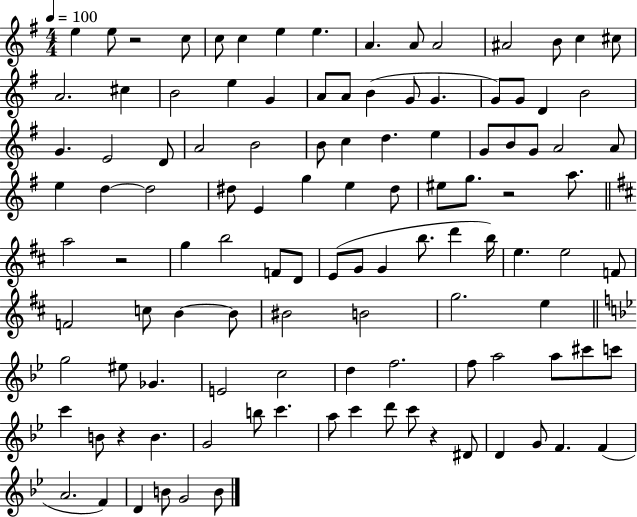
{
  \clef treble
  \numericTimeSignature
  \time 4/4
  \key g \major
  \tempo 4 = 100
  e''4 e''8 r2 c''8 | c''8 c''4 e''4 e''4. | a'4. a'8 a'2 | ais'2 b'8 c''4 cis''8 | \break a'2. cis''4 | b'2 e''4 g'4 | a'8 a'8 b'4( g'8 g'4. | g'8) g'8 d'4 b'2 | \break g'4. e'2 d'8 | a'2 b'2 | b'8 c''4 d''4. e''4 | g'8 b'8 g'8 a'2 a'8 | \break e''4 d''4~ d''2 | dis''8 e'4 g''4 e''4 dis''8 | eis''8 g''8. r2 a''8. | \bar "||" \break \key b \minor a''2 r2 | g''4 b''2 f'8 d'8 | e'8( g'8 g'4 b''8. d'''4 b''16) | e''4. e''2 f'8 | \break f'2 c''8 b'4~ b'8 | bis'2 b'2 | g''2. e''4 | \bar "||" \break \key bes \major g''2 eis''8 ges'4. | e'2 c''2 | d''4 f''2. | f''8 a''2 a''8 cis'''8 c'''8 | \break c'''4 b'8 r4 b'4. | g'2 b''8 c'''4. | a''8 c'''4 d'''8 c'''8 r4 dis'8 | d'4 g'8 f'4. f'4( | \break a'2. f'4) | d'4 b'8 g'2 b'8 | \bar "|."
}